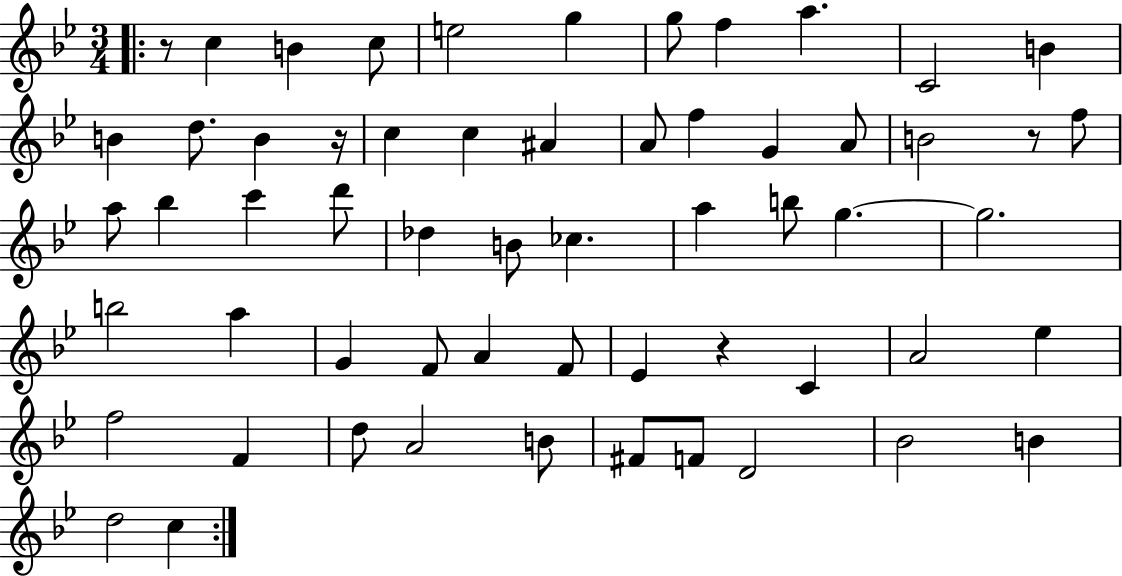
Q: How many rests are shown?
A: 4